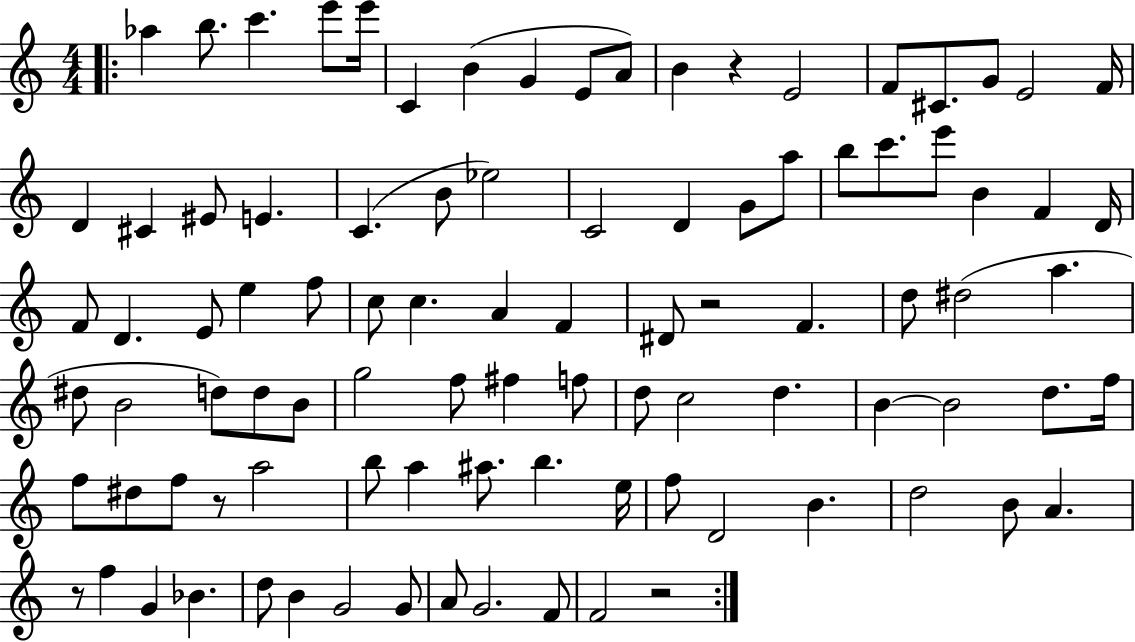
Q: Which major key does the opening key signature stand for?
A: C major